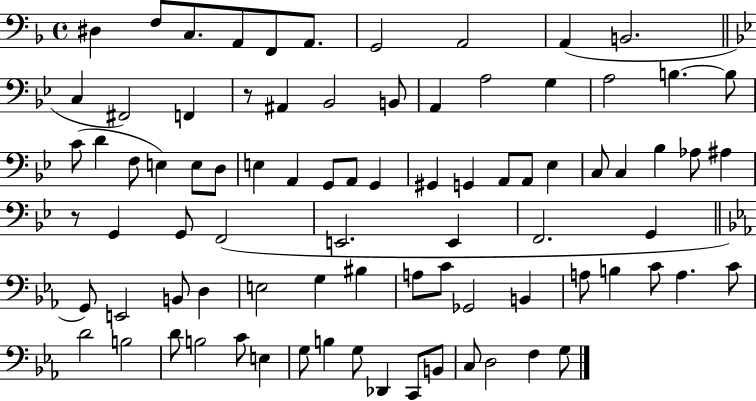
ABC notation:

X:1
T:
M:C
L:1/8
K:F clef=bass
^D,2 F, C,3/2 A,, F,, A,,3/2 | G,,4 A,,4 | (A,,2 =B,,6 ||
K:Bb clef=bass
C,2 ^F,,4) =F,,2 | z ^A,,2 B,,4 =B,, | A,,2 A,4 G,2 | A,4 =B,3- =B, |
(C D2 F, =E,2) =E, D, | =E,2 A,,2 G,, A,, G,,2 | ^G,,2 =G,,2 A,, A,, E,2 | C, C,2 B,2 _A, ^A,2 |
z G,,2 G,, (F,,4 | =E,,6 =E,,2 | F,,6 G,,2 ||
K:Cm clef=bass
G,,) =E,,4 =B,, D,2 | =E,4 G,2 ^B,2 | =A, C _G,,4 =B,,2 | =A, =B,2 C =A,3 C |
D4 =B,4 | D =B,4 C =E,2 | G, =B,2 G, _D,,2 C,, =B,, | C, D,4 F,2 G, |]